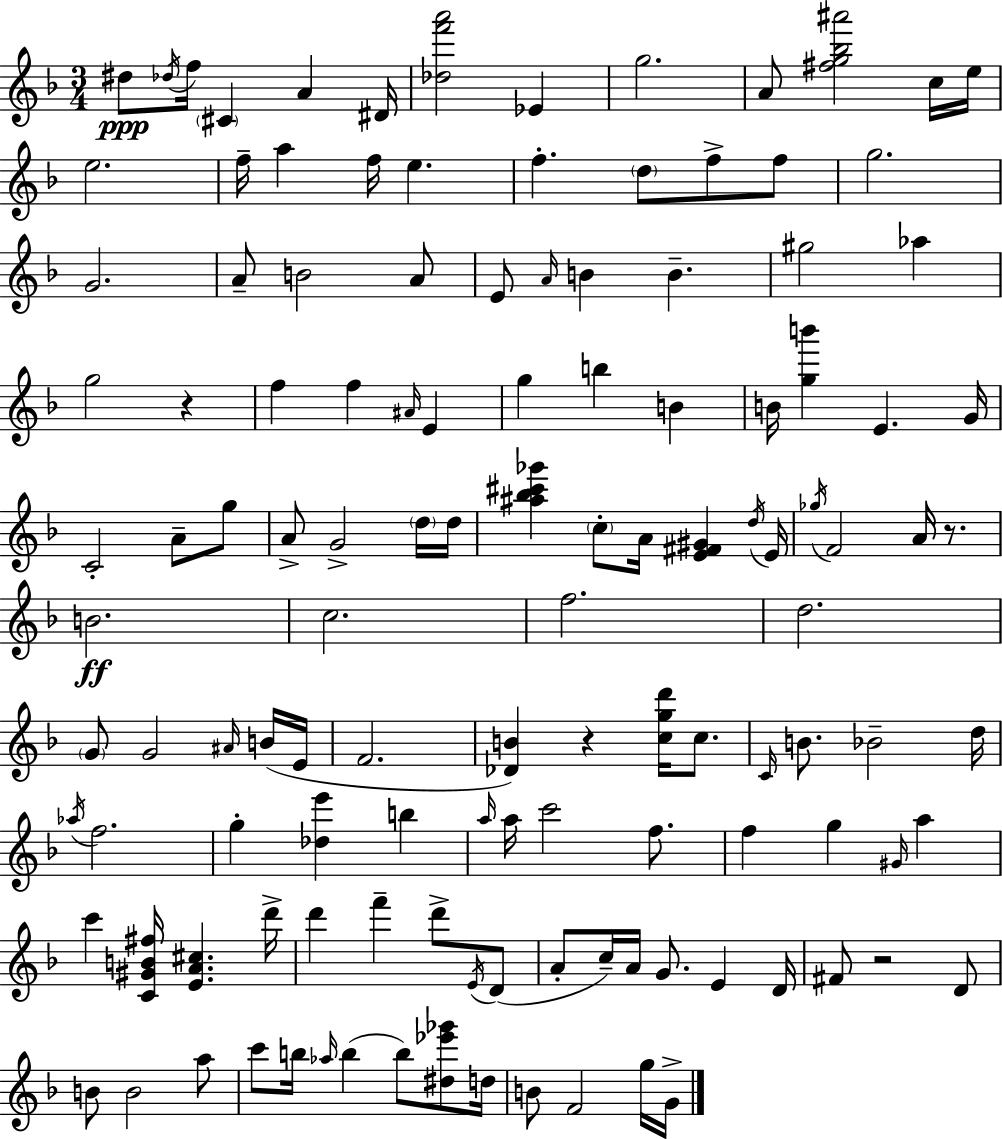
D#5/e {Db5/s} F5/s C#4/q A4/q D#4/s [Db5,F6,A6]/h Eb4/q G5/h. A4/e [F#5,G5,Bb5,A#6]/h C5/s E5/s E5/h. F5/s A5/q F5/s E5/q. F5/q. D5/e F5/e F5/e G5/h. G4/h. A4/e B4/h A4/e E4/e {A4/s} B4/q B4/q. G#5/h Ab5/q G5/h R/q F5/q F5/q {A#4/s} E4/q G5/q B5/q B4/q B4/s [G5,B6]/q E4/q. G4/s C4/h A4/e G5/e A4/e G4/h D5/s D5/s [A#5,Bb5,C#6,Gb6]/q C5/e A4/s [E4,F#4,G#4]/q {D5/s} E4/s {Gb5/s} F4/h A4/s R/e. B4/h. C5/h. F5/h. D5/h. G4/e G4/h {A#4/s} B4/s E4/s F4/h. [Db4,B4]/q R/q [C5,G5,D6]/s C5/e. {C4/s} B4/e. Bb4/h D5/s {Ab5/s} F5/h. G5/q [Db5,E6]/q B5/q {A5/s} A5/s C6/h F5/e. F5/q G5/q {G#4/s} A5/q C6/q [C4,G#4,B4,F#5]/s [E4,A4,C#5]/q. D6/s D6/q F6/q D6/e {E4/s} D4/e A4/e C5/s A4/s G4/e. E4/q D4/s F#4/e R/h D4/e B4/e B4/h A5/e C6/e B5/s {Ab5/s} B5/q B5/e [D#5,Eb6,Gb6]/e D5/s B4/e F4/h G5/s G4/s